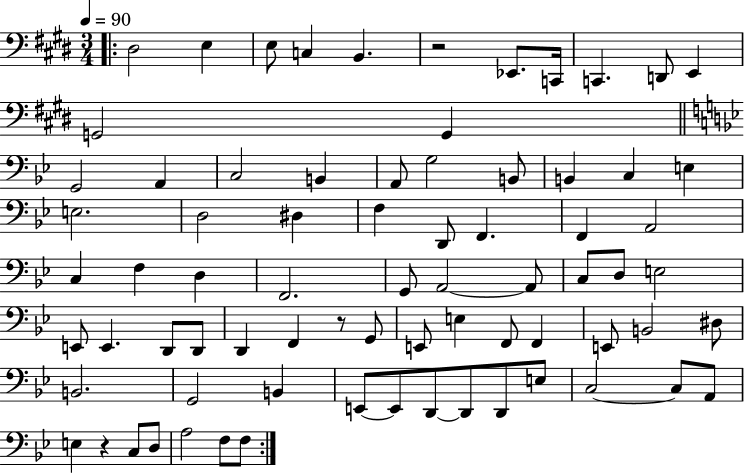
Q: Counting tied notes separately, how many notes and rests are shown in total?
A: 75